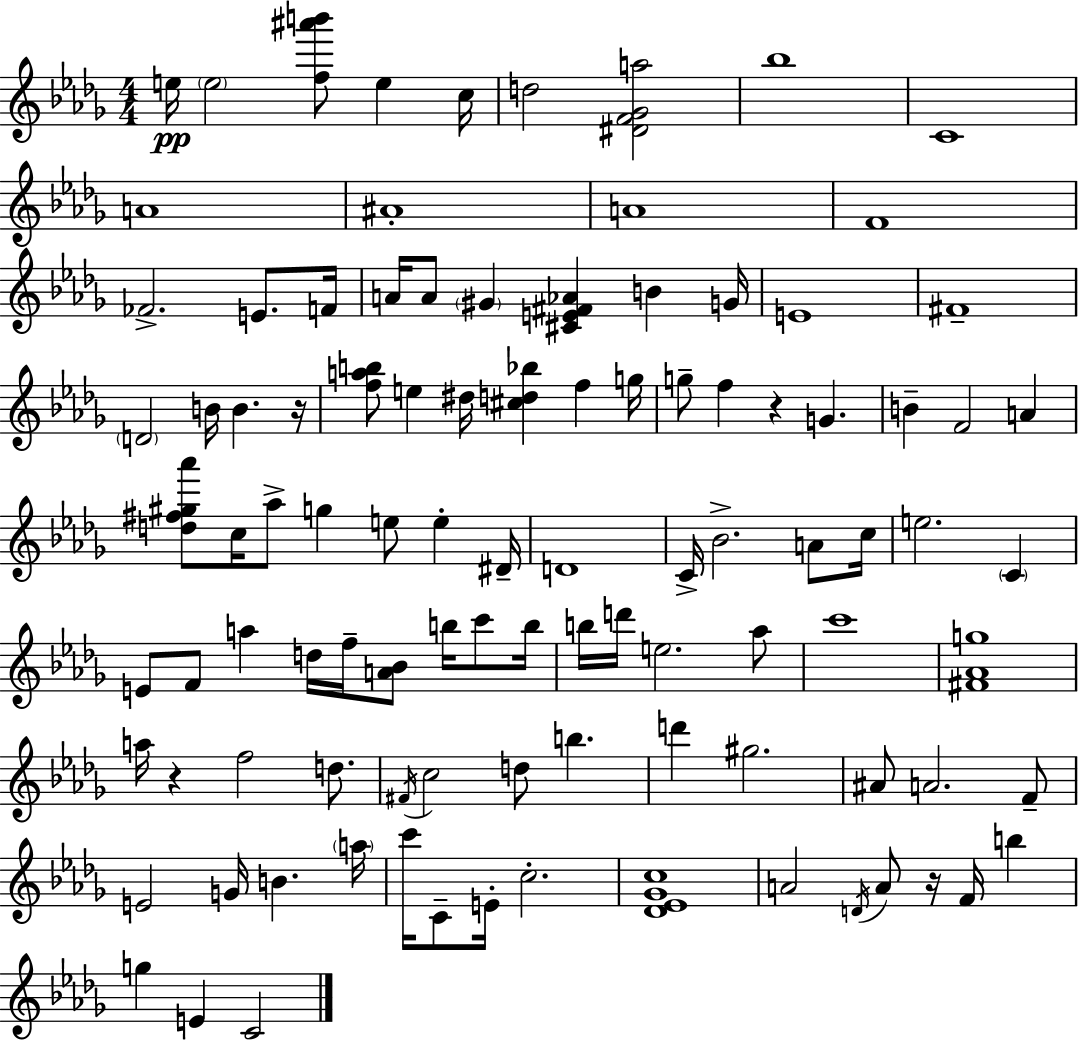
{
  \clef treble
  \numericTimeSignature
  \time 4/4
  \key bes \minor
  e''16\pp \parenthesize e''2 <f'' ais''' b'''>8 e''4 c''16 | d''2 <dis' f' ges' a''>2 | bes''1 | c'1 | \break a'1 | ais'1-. | a'1 | f'1 | \break fes'2.-> e'8. f'16 | a'16 a'8 \parenthesize gis'4 <cis' e' fis' aes'>4 b'4 g'16 | e'1 | fis'1-- | \break \parenthesize d'2 b'16 b'4. r16 | <f'' a'' b''>8 e''4 dis''16 <cis'' d'' bes''>4 f''4 g''16 | g''8-- f''4 r4 g'4. | b'4-- f'2 a'4 | \break <d'' fis'' gis'' aes'''>8 c''16 aes''8-> g''4 e''8 e''4-. dis'16-- | d'1 | c'16-> bes'2.-> a'8 c''16 | e''2. \parenthesize c'4 | \break e'8 f'8 a''4 d''16 f''16-- <a' bes'>8 b''16 c'''8 b''16 | b''16 d'''16 e''2. aes''8 | c'''1 | <fis' aes' g''>1 | \break a''16 r4 f''2 d''8. | \acciaccatura { fis'16 } c''2 d''8 b''4. | d'''4 gis''2. | ais'8 a'2. f'8-- | \break e'2 g'16 b'4. \parenthesize a''16 | c'''16 c'8-- e'16-. c''2.-. | <des' ees' ges' c''>1 | a'2 \acciaccatura { d'16 } a'8 r16 f'16 b''4 | \break g''4 e'4 c'2 | \bar "|."
}